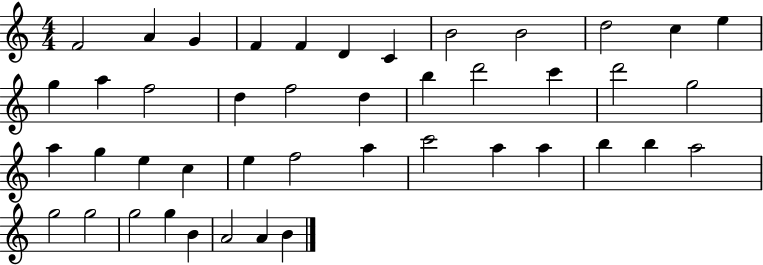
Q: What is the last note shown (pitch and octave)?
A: B4